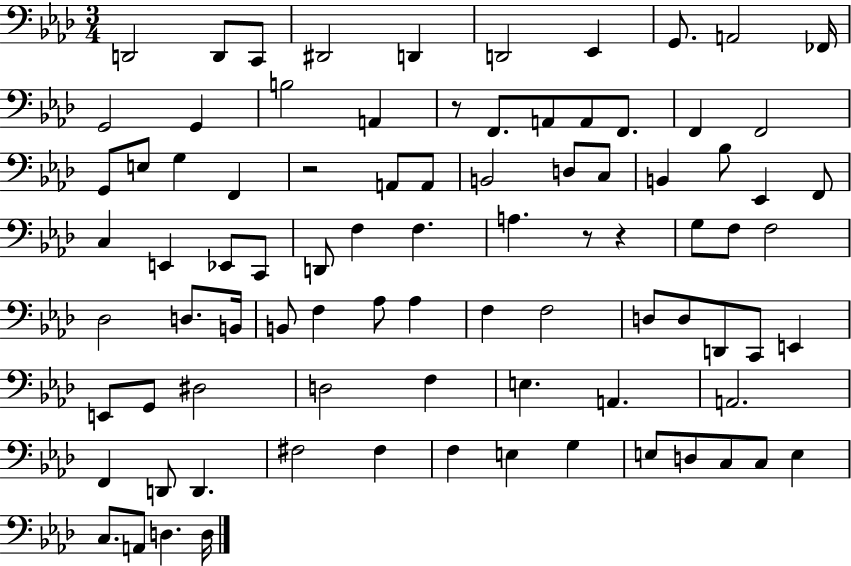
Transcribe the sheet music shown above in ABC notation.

X:1
T:
M:3/4
L:1/8
K:Ab clef=bass
=D,,4 =D,, C,, | ^D,,4 =D,,2 | =D,,4 E,,2 | G,,3/2 =A,,4 _F,,/2 |
G,,4 G,,2 | =B,4 =A,,2 | z F,,3/2 =A,, =A,, F,,3/2 | F,,2 F,,4 |
G,, =E, G,2 F,,2 | z4 =A,, =A,, | =B,,4 =D, C, | =B,,2 _B, E,,2 F,, |
C,2 =E,,2 _E,, C,, | =D,, F,2 F,3 | =A,3 z z2 | G, F, F,4 |
D,4 =D,3/2 =B,,/2 | =B,, F,2 A, A,2 | F,2 F,4 | =D, =D, =D,, C,, =E,,2 |
=E,, G,, ^D,4 | =D,4 F,2 | =E,3 =A,,3 | =A,,6 |
F,,2 =D,, =D,,3 | ^F,4 ^F,2 | F,2 =E,2 G,2 | =E, =D, C, C, =E,2 |
C,3/2 =A,, =D,3 =D,/2 |]